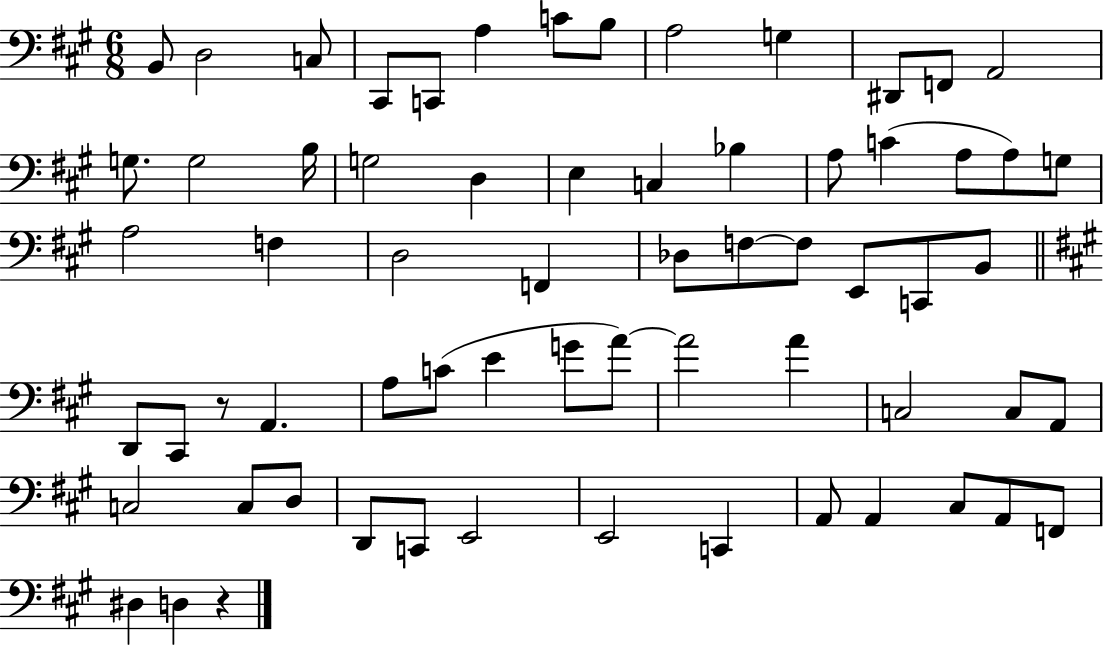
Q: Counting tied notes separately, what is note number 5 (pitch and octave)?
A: C2